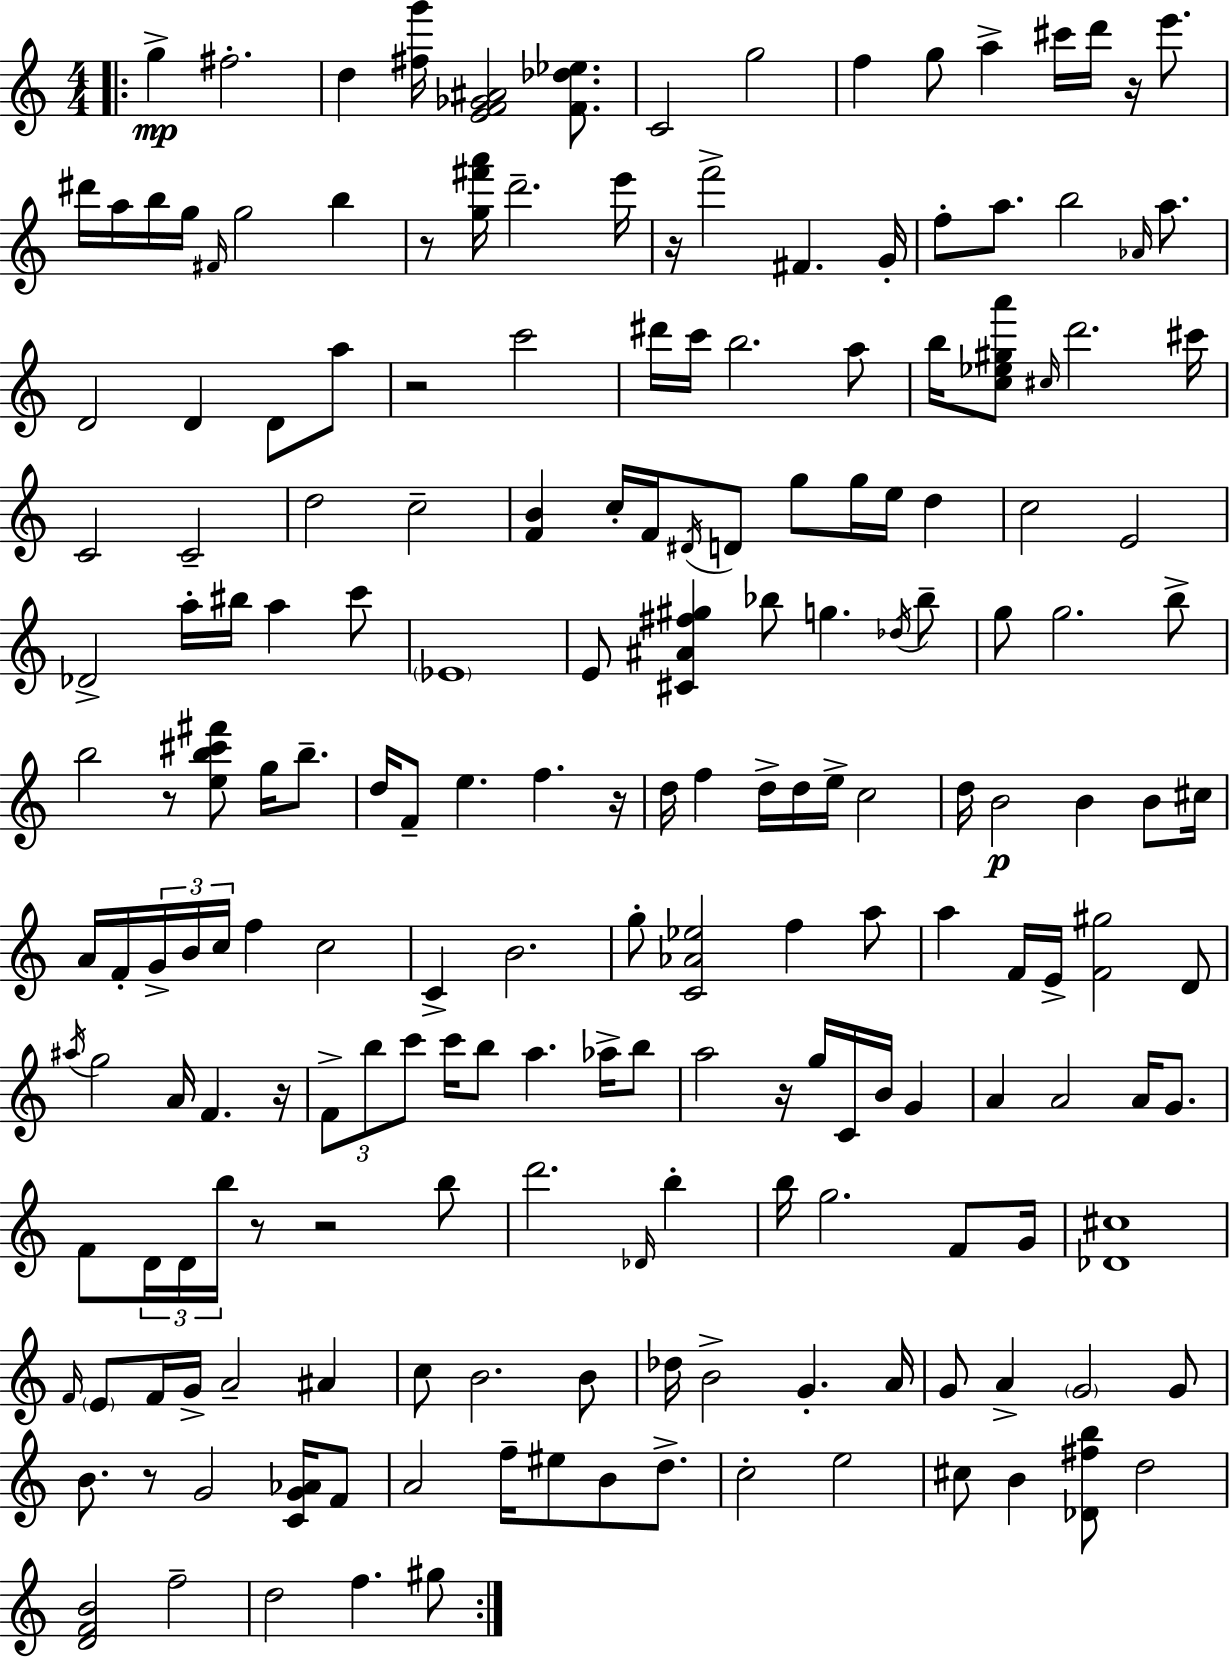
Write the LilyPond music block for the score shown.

{
  \clef treble
  \numericTimeSignature
  \time 4/4
  \key a \minor
  \repeat volta 2 { \bar ".|:" g''4->\mp fis''2.-. | d''4 <fis'' g'''>16 <e' f' ges' ais'>2 <f' des'' ees''>8. | c'2 g''2 | f''4 g''8 a''4-> cis'''16 d'''16 r16 e'''8. | \break dis'''16 a''16 b''16 g''16 \grace { fis'16 } g''2 b''4 | r8 <g'' fis''' a'''>16 d'''2.-- e'''16 | r16 f'''2-> fis'4. g'16-. | f''8-. a''8. b''2 \grace { aes'16 } a''8. | \break d'2 d'4 d'8 a''8 | r2 c'''2 | dis'''16 c'''16 b''2. a''8 | b''16 <c'' ees'' gis'' a'''>8 \grace { cis''16 } d'''2. cis'''16 | \break c'2 c'2-- | d''2 c''2-- | <f' b'>4 c''16-. f'16 \acciaccatura { dis'16 } d'8 g''8 g''16 e''16 d''4 | c''2 e'2 | \break des'2-> a''16-. bis''16 a''4 c'''8 | \parenthesize ees'1 | e'8 <cis' ais' fis'' gis''>4 bes''8 g''4. \acciaccatura { des''16 } bes''8-- | g''8 g''2. b''8-> | \break b''2 r8 <e'' b'' cis''' fis'''>8 g''16 b''8.-- | d''16 f'8-- e''4. f''4. r16 | d''16 f''4 d''16-> d''16 e''16-> c''2 | d''16 b'2\p b'4 b'8 cis''16 | \break a'16 f'16-. \tuplet 3/2 { g'16-> b'16 c''16 } f''4 c''2 | c'4-> b'2. | g''8-. <c' aes' ees''>2 f''4 a''8 | a''4 f'16 e'16-> <f' gis''>2 d'8 | \break \acciaccatura { ais''16 } g''2 a'16 f'4. r16 | \tuplet 3/2 { f'8-> b''8 c'''8 } c'''16 b''8 a''4. aes''16-> b''8 | a''2 r16 g''16 c'16 b'16 g'4 | a'4 a'2 a'16 g'8. | \break f'8 \tuplet 3/2 { d'16 d'16 b''16 } r8 r2 b''8 | d'''2. \grace { des'16 } b''4-. | b''16 g''2. f'8 g'16 | <des' cis''>1 | \break \grace { f'16 } \parenthesize e'8 f'16 g'16-> a'2-- ais'4 | c''8 b'2. b'8 | des''16 b'2-> g'4.-. a'16 | g'8 a'4-> \parenthesize g'2 g'8 | \break b'8. r8 g'2 <c' g' aes'>16 f'8 | a'2 f''16-- eis''8 b'8 d''8.-> | c''2-. e''2 | cis''8 b'4 <des' fis'' b''>8 d''2 | \break <d' f' b'>2 f''2-- | d''2 f''4. gis''8 | }
}